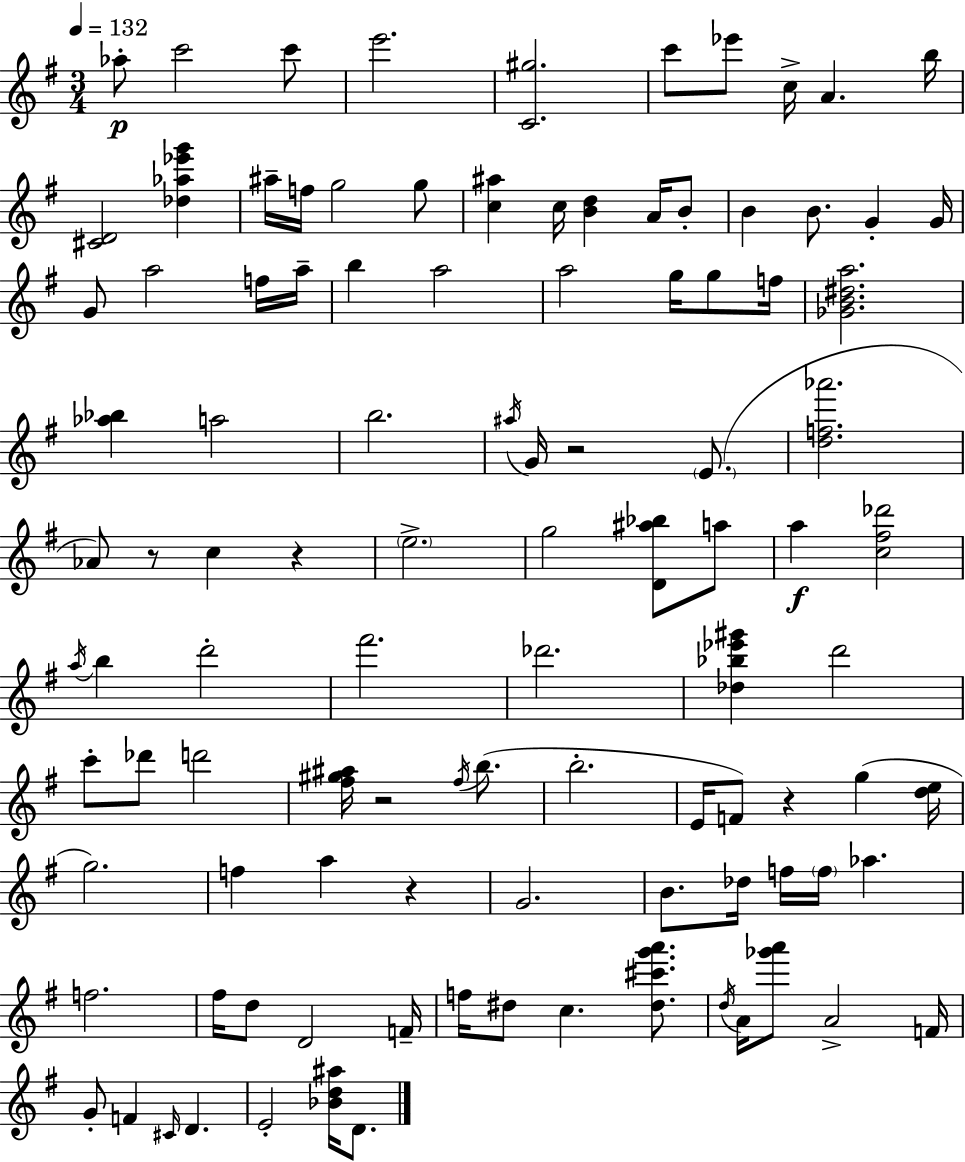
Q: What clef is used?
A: treble